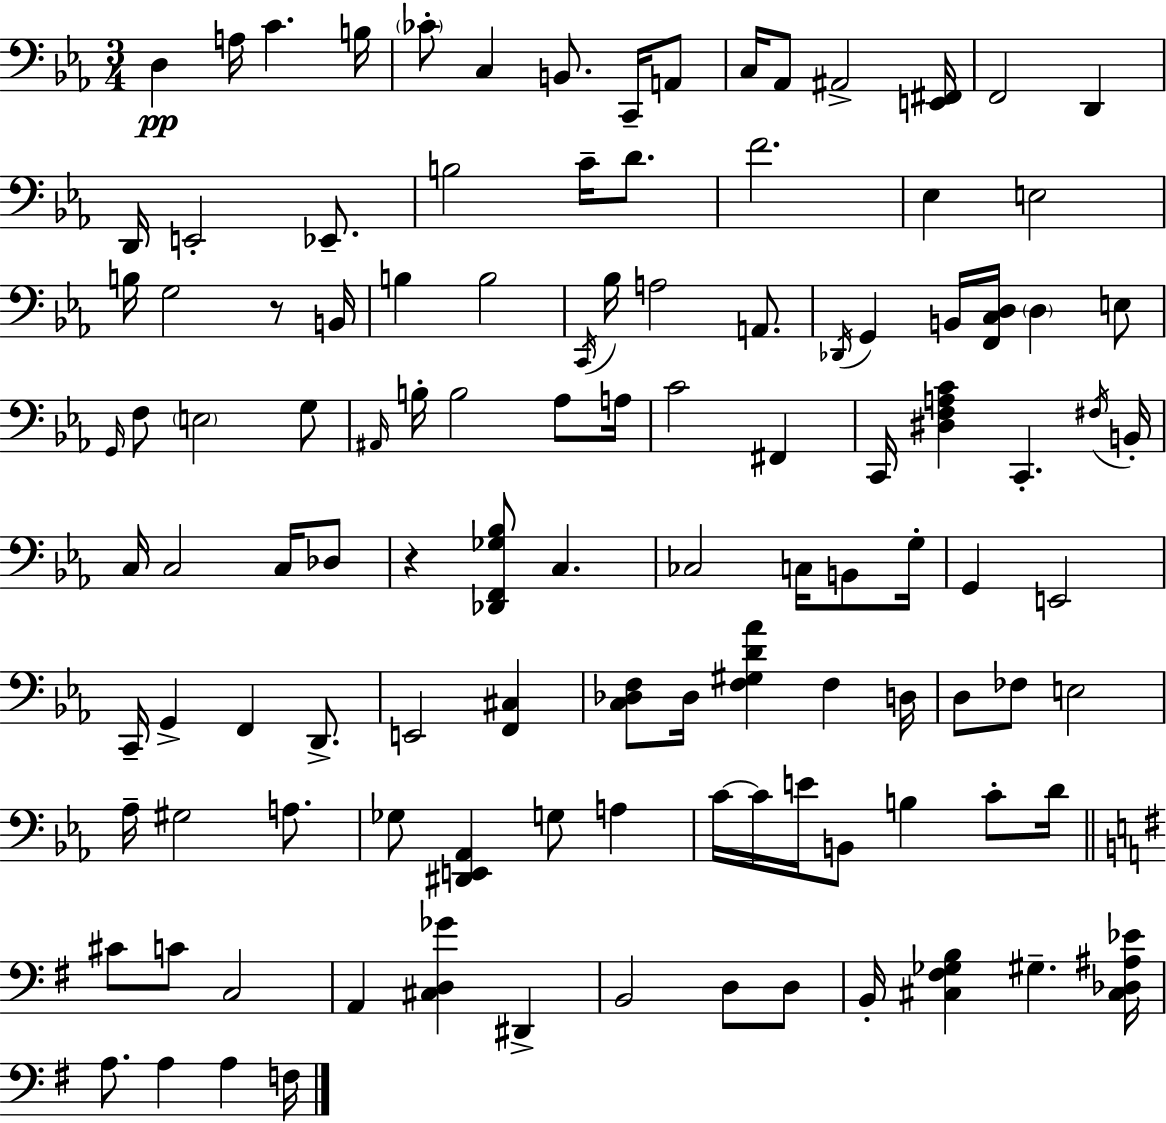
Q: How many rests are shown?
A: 2